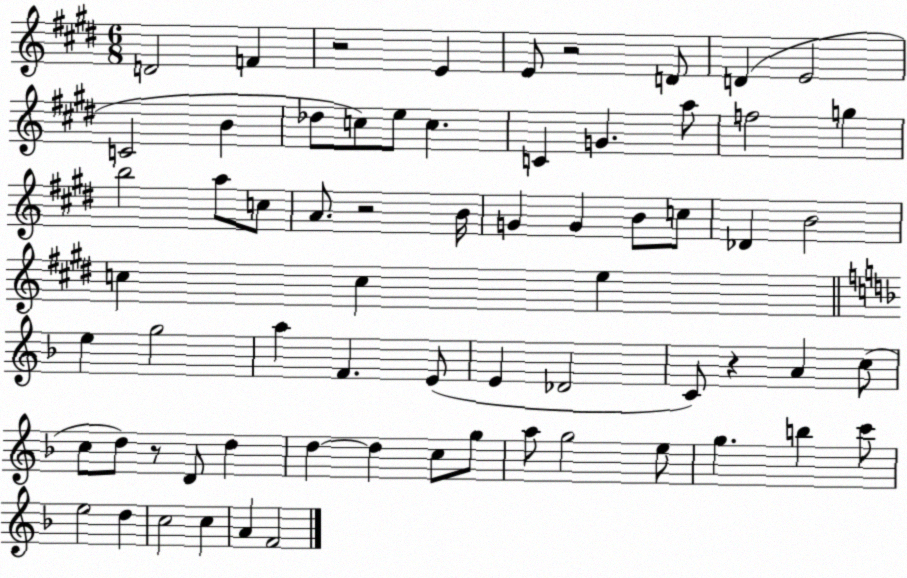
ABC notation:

X:1
T:
M:6/8
L:1/8
K:E
=D4 =F2 | z4 E2 | E z4 =D | (=D2 E4 |
=C4 B2 | _d =c) e =c3 | =C2 =G3 a | =f4 =g2 |
b4 a =c | A3/2 z4 B/2 | =G2 =G2 B =c | _D2 B4 |
=c2 =c2 e2 ||
K:F
e2 g4 | a2 F3 (E | E2 _D4 | C) z2 A2 (c |
c d) z D d2 | d2- d2 c g | a g4 e | g3 =b2 c' |
e4 d2 | c4 c2 | A2 F4 |]